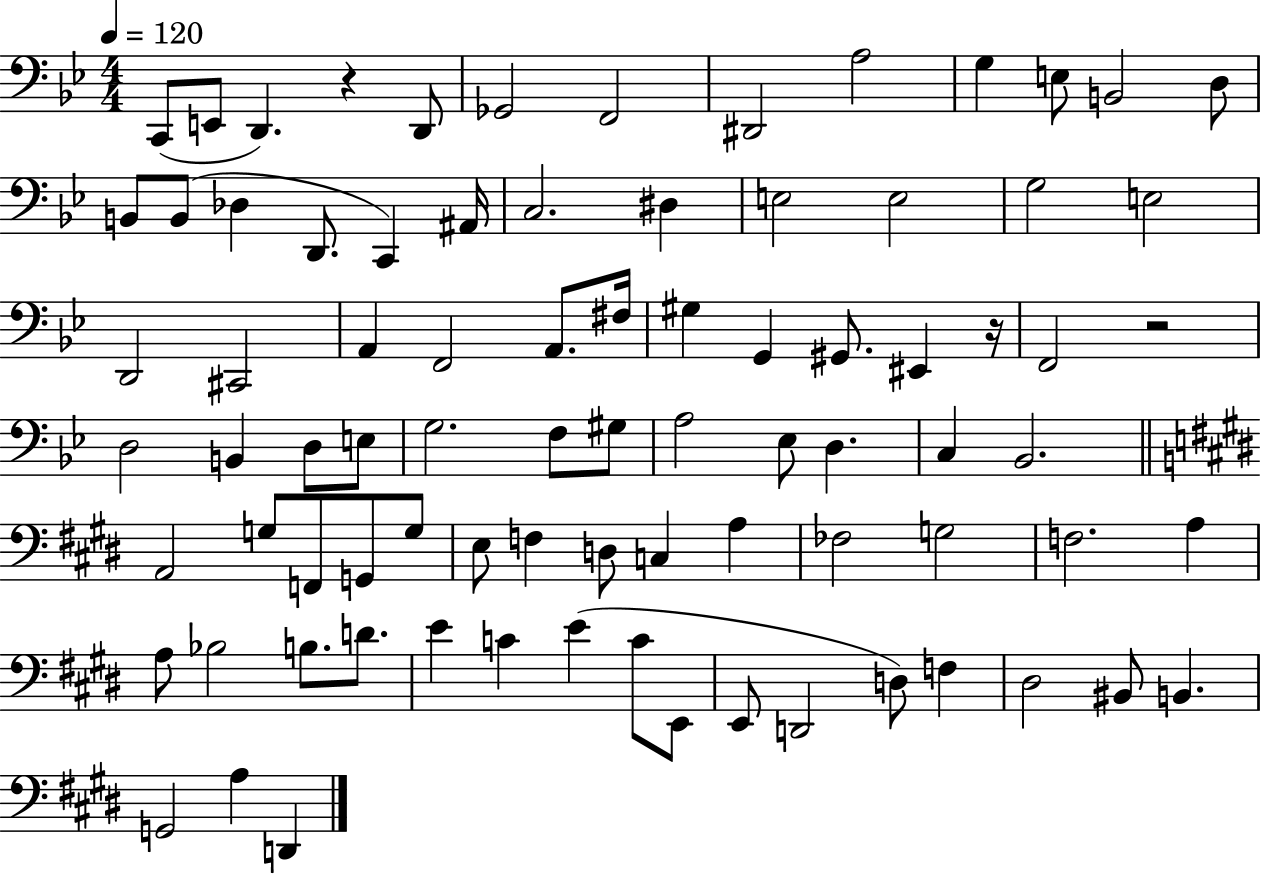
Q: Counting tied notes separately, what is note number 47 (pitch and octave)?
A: Bb2